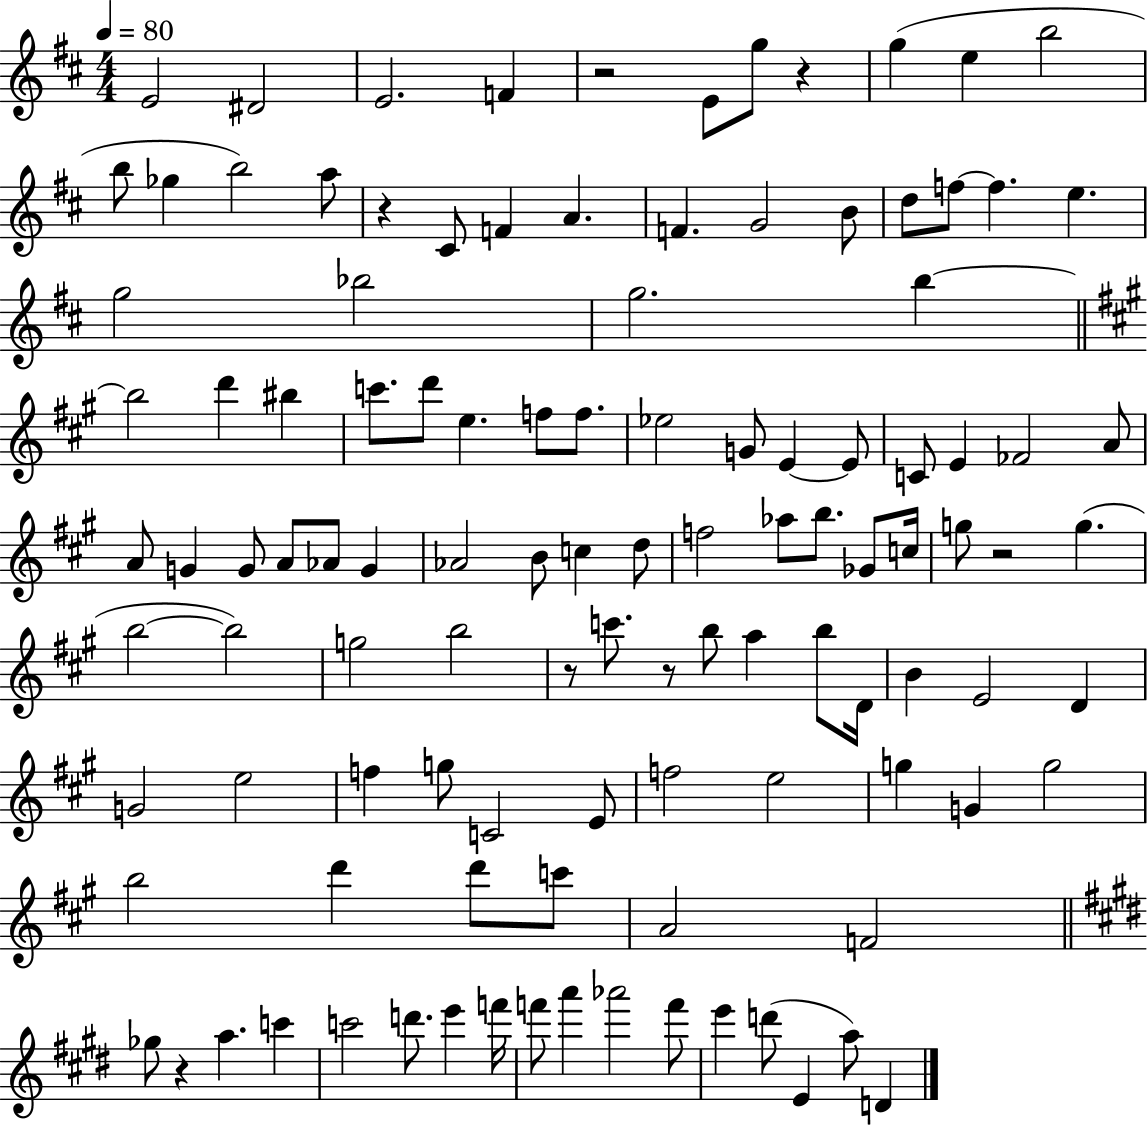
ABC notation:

X:1
T:
M:4/4
L:1/8
Q:1/4=80
K:D
E4 ^D4 | E6 =F2 | z4 E g z2 | (g2 e2 b4 |
b _g2 b4) a | z2 C =F2 A3 | =F3 G4 B | d =f- =f3 e3 |
g4 _b4 | g6 b2- ||
K:A
b4 d'2 ^b2 | =c'3/2 d' e3 =f =f3/2 | _e4 =G =E2- =E | =C E2 _F4 A |
A =G2 =G A _A =G2 | _A4 B =c2 d | =f4 _a b3/2 _G =c/2 | =g z4 (=g3 |
b4- b4) | =g4 b4 | z =c'3/2 z b a2 b D/2 | B2 E4 D2 |
=G4 e4 | =f2 =g =C4 E | =f4 e4 | =g2 =G2 =g4 |
b4 d'2 d' =c' | A4 =F4 ||
K:E
_g z2 a3 =c'2 | =c'4 =d'3/2 e'2 =f'/2 | =f' a'2 _a'4 =f' | e'2 (=d' E2 a) =D2 |]